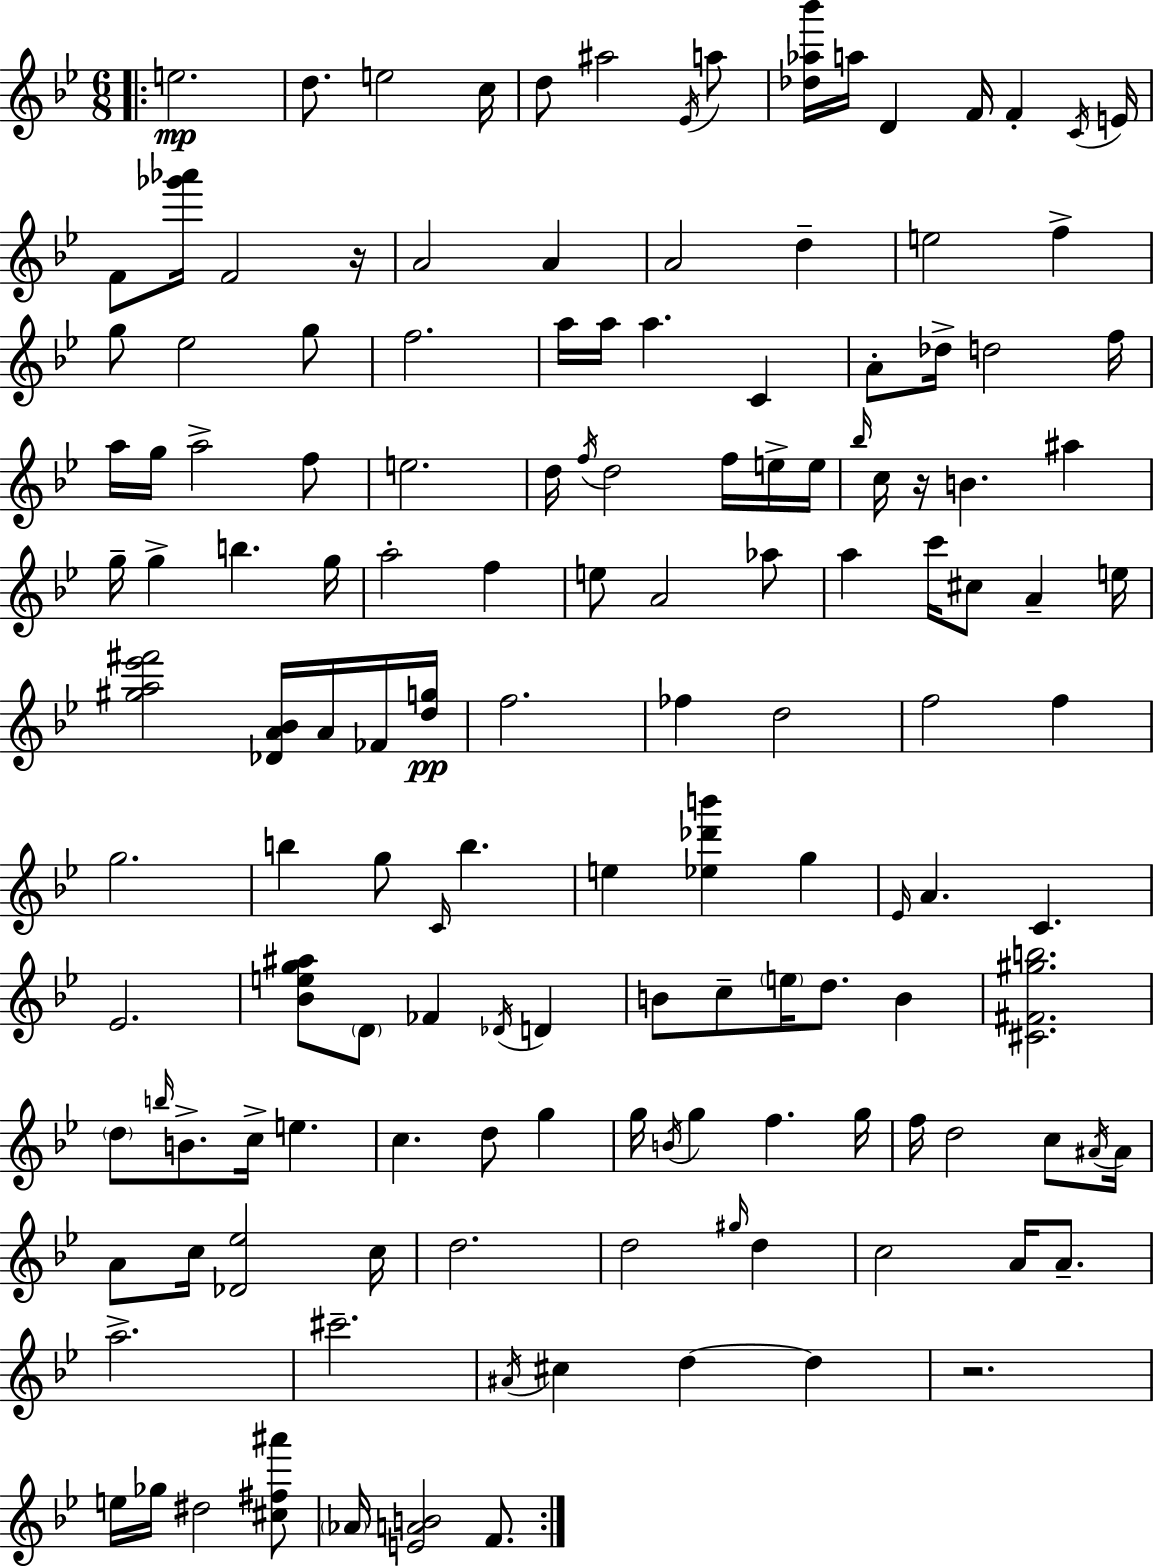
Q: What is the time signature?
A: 6/8